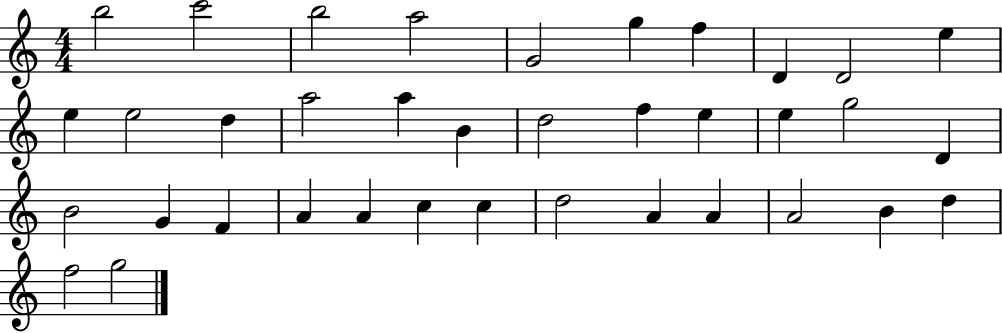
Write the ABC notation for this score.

X:1
T:
M:4/4
L:1/8
K:C
b4 c'4 | b4 a4 | G4 g2 f2 | D2 D4 e2 |
e2 e4 d2 | a4 a2 B2 | d4 f2 e2 | e2 g4 D2 |
B4 G2 F2 | A2 A2 c2 c2 | d4 A2 A2 | A4 B2 d2 |
f4 g4 |]